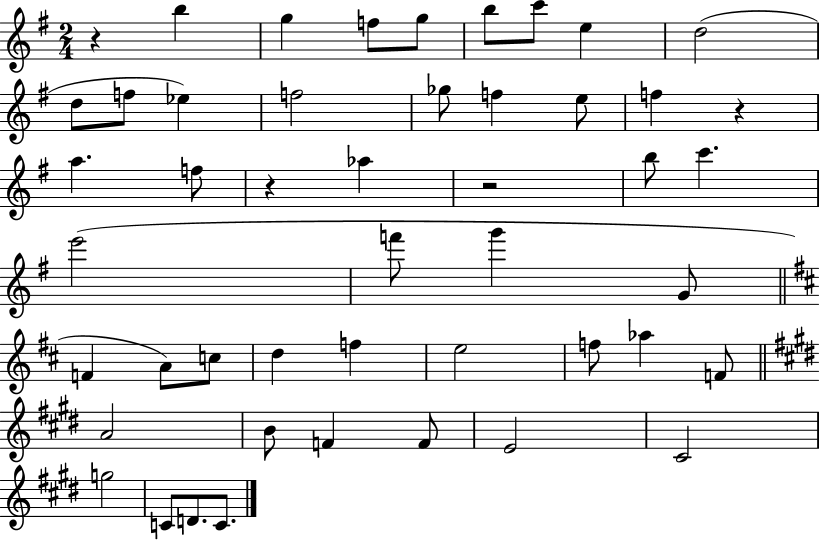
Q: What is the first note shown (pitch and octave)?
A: B5